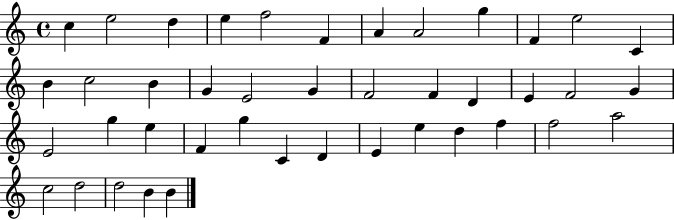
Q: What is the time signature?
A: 4/4